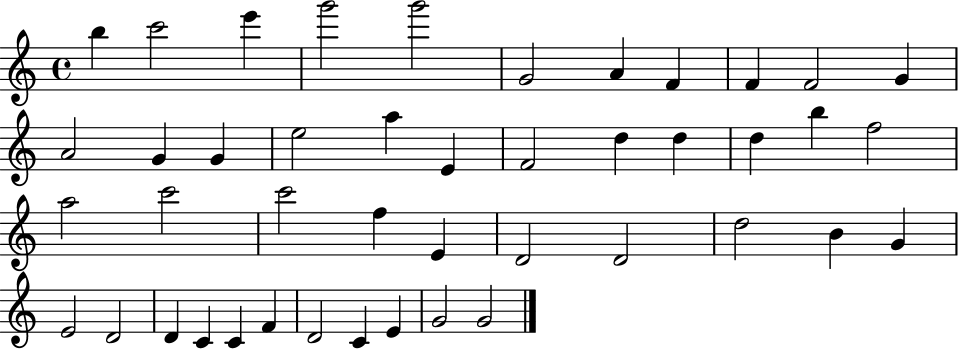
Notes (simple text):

B5/q C6/h E6/q G6/h G6/h G4/h A4/q F4/q F4/q F4/h G4/q A4/h G4/q G4/q E5/h A5/q E4/q F4/h D5/q D5/q D5/q B5/q F5/h A5/h C6/h C6/h F5/q E4/q D4/h D4/h D5/h B4/q G4/q E4/h D4/h D4/q C4/q C4/q F4/q D4/h C4/q E4/q G4/h G4/h